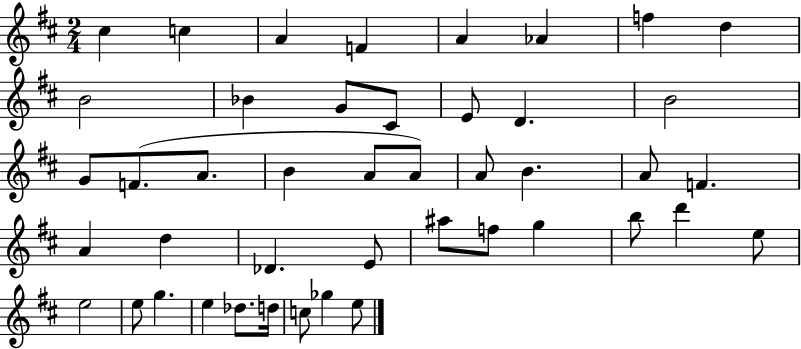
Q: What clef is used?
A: treble